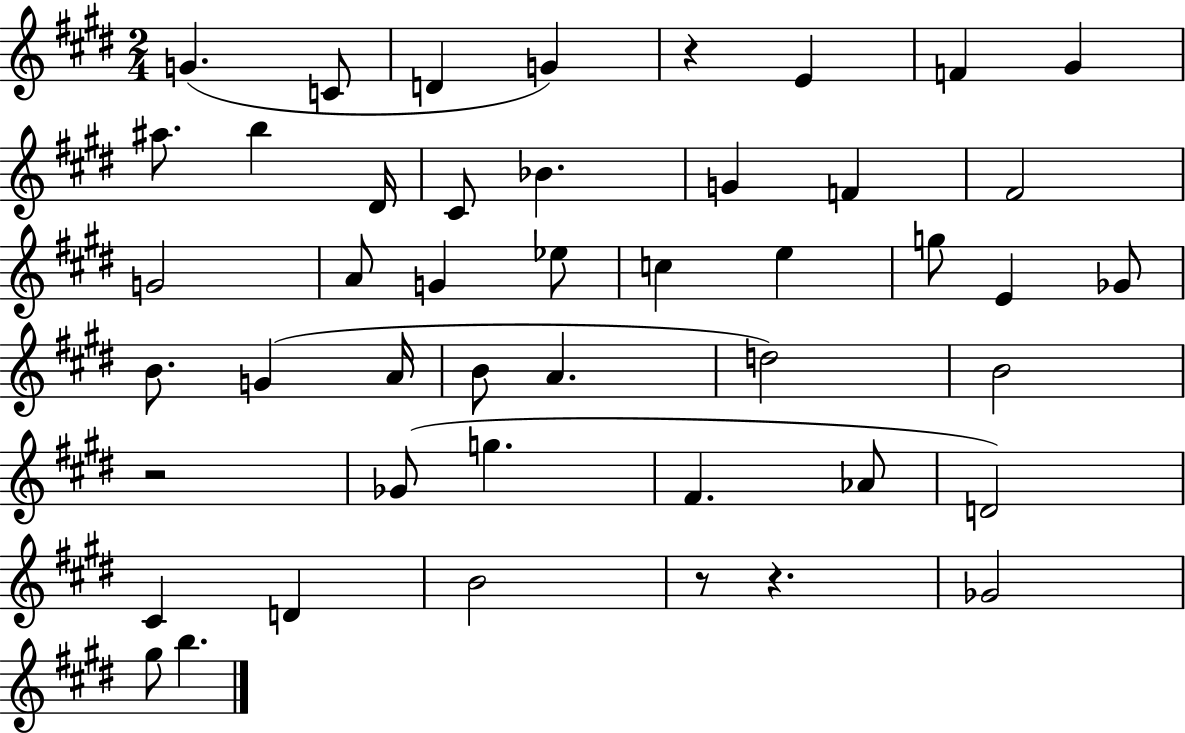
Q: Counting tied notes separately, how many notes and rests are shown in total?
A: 46